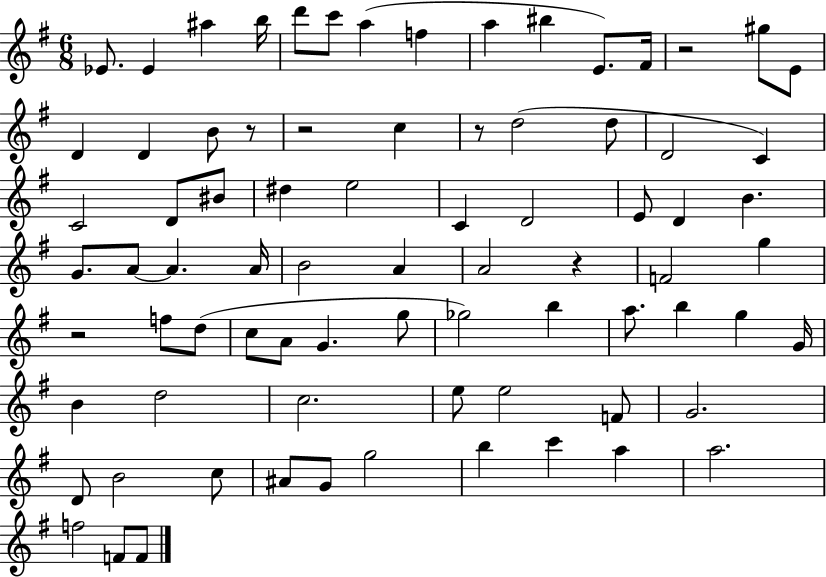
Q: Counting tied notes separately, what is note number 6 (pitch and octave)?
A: C6